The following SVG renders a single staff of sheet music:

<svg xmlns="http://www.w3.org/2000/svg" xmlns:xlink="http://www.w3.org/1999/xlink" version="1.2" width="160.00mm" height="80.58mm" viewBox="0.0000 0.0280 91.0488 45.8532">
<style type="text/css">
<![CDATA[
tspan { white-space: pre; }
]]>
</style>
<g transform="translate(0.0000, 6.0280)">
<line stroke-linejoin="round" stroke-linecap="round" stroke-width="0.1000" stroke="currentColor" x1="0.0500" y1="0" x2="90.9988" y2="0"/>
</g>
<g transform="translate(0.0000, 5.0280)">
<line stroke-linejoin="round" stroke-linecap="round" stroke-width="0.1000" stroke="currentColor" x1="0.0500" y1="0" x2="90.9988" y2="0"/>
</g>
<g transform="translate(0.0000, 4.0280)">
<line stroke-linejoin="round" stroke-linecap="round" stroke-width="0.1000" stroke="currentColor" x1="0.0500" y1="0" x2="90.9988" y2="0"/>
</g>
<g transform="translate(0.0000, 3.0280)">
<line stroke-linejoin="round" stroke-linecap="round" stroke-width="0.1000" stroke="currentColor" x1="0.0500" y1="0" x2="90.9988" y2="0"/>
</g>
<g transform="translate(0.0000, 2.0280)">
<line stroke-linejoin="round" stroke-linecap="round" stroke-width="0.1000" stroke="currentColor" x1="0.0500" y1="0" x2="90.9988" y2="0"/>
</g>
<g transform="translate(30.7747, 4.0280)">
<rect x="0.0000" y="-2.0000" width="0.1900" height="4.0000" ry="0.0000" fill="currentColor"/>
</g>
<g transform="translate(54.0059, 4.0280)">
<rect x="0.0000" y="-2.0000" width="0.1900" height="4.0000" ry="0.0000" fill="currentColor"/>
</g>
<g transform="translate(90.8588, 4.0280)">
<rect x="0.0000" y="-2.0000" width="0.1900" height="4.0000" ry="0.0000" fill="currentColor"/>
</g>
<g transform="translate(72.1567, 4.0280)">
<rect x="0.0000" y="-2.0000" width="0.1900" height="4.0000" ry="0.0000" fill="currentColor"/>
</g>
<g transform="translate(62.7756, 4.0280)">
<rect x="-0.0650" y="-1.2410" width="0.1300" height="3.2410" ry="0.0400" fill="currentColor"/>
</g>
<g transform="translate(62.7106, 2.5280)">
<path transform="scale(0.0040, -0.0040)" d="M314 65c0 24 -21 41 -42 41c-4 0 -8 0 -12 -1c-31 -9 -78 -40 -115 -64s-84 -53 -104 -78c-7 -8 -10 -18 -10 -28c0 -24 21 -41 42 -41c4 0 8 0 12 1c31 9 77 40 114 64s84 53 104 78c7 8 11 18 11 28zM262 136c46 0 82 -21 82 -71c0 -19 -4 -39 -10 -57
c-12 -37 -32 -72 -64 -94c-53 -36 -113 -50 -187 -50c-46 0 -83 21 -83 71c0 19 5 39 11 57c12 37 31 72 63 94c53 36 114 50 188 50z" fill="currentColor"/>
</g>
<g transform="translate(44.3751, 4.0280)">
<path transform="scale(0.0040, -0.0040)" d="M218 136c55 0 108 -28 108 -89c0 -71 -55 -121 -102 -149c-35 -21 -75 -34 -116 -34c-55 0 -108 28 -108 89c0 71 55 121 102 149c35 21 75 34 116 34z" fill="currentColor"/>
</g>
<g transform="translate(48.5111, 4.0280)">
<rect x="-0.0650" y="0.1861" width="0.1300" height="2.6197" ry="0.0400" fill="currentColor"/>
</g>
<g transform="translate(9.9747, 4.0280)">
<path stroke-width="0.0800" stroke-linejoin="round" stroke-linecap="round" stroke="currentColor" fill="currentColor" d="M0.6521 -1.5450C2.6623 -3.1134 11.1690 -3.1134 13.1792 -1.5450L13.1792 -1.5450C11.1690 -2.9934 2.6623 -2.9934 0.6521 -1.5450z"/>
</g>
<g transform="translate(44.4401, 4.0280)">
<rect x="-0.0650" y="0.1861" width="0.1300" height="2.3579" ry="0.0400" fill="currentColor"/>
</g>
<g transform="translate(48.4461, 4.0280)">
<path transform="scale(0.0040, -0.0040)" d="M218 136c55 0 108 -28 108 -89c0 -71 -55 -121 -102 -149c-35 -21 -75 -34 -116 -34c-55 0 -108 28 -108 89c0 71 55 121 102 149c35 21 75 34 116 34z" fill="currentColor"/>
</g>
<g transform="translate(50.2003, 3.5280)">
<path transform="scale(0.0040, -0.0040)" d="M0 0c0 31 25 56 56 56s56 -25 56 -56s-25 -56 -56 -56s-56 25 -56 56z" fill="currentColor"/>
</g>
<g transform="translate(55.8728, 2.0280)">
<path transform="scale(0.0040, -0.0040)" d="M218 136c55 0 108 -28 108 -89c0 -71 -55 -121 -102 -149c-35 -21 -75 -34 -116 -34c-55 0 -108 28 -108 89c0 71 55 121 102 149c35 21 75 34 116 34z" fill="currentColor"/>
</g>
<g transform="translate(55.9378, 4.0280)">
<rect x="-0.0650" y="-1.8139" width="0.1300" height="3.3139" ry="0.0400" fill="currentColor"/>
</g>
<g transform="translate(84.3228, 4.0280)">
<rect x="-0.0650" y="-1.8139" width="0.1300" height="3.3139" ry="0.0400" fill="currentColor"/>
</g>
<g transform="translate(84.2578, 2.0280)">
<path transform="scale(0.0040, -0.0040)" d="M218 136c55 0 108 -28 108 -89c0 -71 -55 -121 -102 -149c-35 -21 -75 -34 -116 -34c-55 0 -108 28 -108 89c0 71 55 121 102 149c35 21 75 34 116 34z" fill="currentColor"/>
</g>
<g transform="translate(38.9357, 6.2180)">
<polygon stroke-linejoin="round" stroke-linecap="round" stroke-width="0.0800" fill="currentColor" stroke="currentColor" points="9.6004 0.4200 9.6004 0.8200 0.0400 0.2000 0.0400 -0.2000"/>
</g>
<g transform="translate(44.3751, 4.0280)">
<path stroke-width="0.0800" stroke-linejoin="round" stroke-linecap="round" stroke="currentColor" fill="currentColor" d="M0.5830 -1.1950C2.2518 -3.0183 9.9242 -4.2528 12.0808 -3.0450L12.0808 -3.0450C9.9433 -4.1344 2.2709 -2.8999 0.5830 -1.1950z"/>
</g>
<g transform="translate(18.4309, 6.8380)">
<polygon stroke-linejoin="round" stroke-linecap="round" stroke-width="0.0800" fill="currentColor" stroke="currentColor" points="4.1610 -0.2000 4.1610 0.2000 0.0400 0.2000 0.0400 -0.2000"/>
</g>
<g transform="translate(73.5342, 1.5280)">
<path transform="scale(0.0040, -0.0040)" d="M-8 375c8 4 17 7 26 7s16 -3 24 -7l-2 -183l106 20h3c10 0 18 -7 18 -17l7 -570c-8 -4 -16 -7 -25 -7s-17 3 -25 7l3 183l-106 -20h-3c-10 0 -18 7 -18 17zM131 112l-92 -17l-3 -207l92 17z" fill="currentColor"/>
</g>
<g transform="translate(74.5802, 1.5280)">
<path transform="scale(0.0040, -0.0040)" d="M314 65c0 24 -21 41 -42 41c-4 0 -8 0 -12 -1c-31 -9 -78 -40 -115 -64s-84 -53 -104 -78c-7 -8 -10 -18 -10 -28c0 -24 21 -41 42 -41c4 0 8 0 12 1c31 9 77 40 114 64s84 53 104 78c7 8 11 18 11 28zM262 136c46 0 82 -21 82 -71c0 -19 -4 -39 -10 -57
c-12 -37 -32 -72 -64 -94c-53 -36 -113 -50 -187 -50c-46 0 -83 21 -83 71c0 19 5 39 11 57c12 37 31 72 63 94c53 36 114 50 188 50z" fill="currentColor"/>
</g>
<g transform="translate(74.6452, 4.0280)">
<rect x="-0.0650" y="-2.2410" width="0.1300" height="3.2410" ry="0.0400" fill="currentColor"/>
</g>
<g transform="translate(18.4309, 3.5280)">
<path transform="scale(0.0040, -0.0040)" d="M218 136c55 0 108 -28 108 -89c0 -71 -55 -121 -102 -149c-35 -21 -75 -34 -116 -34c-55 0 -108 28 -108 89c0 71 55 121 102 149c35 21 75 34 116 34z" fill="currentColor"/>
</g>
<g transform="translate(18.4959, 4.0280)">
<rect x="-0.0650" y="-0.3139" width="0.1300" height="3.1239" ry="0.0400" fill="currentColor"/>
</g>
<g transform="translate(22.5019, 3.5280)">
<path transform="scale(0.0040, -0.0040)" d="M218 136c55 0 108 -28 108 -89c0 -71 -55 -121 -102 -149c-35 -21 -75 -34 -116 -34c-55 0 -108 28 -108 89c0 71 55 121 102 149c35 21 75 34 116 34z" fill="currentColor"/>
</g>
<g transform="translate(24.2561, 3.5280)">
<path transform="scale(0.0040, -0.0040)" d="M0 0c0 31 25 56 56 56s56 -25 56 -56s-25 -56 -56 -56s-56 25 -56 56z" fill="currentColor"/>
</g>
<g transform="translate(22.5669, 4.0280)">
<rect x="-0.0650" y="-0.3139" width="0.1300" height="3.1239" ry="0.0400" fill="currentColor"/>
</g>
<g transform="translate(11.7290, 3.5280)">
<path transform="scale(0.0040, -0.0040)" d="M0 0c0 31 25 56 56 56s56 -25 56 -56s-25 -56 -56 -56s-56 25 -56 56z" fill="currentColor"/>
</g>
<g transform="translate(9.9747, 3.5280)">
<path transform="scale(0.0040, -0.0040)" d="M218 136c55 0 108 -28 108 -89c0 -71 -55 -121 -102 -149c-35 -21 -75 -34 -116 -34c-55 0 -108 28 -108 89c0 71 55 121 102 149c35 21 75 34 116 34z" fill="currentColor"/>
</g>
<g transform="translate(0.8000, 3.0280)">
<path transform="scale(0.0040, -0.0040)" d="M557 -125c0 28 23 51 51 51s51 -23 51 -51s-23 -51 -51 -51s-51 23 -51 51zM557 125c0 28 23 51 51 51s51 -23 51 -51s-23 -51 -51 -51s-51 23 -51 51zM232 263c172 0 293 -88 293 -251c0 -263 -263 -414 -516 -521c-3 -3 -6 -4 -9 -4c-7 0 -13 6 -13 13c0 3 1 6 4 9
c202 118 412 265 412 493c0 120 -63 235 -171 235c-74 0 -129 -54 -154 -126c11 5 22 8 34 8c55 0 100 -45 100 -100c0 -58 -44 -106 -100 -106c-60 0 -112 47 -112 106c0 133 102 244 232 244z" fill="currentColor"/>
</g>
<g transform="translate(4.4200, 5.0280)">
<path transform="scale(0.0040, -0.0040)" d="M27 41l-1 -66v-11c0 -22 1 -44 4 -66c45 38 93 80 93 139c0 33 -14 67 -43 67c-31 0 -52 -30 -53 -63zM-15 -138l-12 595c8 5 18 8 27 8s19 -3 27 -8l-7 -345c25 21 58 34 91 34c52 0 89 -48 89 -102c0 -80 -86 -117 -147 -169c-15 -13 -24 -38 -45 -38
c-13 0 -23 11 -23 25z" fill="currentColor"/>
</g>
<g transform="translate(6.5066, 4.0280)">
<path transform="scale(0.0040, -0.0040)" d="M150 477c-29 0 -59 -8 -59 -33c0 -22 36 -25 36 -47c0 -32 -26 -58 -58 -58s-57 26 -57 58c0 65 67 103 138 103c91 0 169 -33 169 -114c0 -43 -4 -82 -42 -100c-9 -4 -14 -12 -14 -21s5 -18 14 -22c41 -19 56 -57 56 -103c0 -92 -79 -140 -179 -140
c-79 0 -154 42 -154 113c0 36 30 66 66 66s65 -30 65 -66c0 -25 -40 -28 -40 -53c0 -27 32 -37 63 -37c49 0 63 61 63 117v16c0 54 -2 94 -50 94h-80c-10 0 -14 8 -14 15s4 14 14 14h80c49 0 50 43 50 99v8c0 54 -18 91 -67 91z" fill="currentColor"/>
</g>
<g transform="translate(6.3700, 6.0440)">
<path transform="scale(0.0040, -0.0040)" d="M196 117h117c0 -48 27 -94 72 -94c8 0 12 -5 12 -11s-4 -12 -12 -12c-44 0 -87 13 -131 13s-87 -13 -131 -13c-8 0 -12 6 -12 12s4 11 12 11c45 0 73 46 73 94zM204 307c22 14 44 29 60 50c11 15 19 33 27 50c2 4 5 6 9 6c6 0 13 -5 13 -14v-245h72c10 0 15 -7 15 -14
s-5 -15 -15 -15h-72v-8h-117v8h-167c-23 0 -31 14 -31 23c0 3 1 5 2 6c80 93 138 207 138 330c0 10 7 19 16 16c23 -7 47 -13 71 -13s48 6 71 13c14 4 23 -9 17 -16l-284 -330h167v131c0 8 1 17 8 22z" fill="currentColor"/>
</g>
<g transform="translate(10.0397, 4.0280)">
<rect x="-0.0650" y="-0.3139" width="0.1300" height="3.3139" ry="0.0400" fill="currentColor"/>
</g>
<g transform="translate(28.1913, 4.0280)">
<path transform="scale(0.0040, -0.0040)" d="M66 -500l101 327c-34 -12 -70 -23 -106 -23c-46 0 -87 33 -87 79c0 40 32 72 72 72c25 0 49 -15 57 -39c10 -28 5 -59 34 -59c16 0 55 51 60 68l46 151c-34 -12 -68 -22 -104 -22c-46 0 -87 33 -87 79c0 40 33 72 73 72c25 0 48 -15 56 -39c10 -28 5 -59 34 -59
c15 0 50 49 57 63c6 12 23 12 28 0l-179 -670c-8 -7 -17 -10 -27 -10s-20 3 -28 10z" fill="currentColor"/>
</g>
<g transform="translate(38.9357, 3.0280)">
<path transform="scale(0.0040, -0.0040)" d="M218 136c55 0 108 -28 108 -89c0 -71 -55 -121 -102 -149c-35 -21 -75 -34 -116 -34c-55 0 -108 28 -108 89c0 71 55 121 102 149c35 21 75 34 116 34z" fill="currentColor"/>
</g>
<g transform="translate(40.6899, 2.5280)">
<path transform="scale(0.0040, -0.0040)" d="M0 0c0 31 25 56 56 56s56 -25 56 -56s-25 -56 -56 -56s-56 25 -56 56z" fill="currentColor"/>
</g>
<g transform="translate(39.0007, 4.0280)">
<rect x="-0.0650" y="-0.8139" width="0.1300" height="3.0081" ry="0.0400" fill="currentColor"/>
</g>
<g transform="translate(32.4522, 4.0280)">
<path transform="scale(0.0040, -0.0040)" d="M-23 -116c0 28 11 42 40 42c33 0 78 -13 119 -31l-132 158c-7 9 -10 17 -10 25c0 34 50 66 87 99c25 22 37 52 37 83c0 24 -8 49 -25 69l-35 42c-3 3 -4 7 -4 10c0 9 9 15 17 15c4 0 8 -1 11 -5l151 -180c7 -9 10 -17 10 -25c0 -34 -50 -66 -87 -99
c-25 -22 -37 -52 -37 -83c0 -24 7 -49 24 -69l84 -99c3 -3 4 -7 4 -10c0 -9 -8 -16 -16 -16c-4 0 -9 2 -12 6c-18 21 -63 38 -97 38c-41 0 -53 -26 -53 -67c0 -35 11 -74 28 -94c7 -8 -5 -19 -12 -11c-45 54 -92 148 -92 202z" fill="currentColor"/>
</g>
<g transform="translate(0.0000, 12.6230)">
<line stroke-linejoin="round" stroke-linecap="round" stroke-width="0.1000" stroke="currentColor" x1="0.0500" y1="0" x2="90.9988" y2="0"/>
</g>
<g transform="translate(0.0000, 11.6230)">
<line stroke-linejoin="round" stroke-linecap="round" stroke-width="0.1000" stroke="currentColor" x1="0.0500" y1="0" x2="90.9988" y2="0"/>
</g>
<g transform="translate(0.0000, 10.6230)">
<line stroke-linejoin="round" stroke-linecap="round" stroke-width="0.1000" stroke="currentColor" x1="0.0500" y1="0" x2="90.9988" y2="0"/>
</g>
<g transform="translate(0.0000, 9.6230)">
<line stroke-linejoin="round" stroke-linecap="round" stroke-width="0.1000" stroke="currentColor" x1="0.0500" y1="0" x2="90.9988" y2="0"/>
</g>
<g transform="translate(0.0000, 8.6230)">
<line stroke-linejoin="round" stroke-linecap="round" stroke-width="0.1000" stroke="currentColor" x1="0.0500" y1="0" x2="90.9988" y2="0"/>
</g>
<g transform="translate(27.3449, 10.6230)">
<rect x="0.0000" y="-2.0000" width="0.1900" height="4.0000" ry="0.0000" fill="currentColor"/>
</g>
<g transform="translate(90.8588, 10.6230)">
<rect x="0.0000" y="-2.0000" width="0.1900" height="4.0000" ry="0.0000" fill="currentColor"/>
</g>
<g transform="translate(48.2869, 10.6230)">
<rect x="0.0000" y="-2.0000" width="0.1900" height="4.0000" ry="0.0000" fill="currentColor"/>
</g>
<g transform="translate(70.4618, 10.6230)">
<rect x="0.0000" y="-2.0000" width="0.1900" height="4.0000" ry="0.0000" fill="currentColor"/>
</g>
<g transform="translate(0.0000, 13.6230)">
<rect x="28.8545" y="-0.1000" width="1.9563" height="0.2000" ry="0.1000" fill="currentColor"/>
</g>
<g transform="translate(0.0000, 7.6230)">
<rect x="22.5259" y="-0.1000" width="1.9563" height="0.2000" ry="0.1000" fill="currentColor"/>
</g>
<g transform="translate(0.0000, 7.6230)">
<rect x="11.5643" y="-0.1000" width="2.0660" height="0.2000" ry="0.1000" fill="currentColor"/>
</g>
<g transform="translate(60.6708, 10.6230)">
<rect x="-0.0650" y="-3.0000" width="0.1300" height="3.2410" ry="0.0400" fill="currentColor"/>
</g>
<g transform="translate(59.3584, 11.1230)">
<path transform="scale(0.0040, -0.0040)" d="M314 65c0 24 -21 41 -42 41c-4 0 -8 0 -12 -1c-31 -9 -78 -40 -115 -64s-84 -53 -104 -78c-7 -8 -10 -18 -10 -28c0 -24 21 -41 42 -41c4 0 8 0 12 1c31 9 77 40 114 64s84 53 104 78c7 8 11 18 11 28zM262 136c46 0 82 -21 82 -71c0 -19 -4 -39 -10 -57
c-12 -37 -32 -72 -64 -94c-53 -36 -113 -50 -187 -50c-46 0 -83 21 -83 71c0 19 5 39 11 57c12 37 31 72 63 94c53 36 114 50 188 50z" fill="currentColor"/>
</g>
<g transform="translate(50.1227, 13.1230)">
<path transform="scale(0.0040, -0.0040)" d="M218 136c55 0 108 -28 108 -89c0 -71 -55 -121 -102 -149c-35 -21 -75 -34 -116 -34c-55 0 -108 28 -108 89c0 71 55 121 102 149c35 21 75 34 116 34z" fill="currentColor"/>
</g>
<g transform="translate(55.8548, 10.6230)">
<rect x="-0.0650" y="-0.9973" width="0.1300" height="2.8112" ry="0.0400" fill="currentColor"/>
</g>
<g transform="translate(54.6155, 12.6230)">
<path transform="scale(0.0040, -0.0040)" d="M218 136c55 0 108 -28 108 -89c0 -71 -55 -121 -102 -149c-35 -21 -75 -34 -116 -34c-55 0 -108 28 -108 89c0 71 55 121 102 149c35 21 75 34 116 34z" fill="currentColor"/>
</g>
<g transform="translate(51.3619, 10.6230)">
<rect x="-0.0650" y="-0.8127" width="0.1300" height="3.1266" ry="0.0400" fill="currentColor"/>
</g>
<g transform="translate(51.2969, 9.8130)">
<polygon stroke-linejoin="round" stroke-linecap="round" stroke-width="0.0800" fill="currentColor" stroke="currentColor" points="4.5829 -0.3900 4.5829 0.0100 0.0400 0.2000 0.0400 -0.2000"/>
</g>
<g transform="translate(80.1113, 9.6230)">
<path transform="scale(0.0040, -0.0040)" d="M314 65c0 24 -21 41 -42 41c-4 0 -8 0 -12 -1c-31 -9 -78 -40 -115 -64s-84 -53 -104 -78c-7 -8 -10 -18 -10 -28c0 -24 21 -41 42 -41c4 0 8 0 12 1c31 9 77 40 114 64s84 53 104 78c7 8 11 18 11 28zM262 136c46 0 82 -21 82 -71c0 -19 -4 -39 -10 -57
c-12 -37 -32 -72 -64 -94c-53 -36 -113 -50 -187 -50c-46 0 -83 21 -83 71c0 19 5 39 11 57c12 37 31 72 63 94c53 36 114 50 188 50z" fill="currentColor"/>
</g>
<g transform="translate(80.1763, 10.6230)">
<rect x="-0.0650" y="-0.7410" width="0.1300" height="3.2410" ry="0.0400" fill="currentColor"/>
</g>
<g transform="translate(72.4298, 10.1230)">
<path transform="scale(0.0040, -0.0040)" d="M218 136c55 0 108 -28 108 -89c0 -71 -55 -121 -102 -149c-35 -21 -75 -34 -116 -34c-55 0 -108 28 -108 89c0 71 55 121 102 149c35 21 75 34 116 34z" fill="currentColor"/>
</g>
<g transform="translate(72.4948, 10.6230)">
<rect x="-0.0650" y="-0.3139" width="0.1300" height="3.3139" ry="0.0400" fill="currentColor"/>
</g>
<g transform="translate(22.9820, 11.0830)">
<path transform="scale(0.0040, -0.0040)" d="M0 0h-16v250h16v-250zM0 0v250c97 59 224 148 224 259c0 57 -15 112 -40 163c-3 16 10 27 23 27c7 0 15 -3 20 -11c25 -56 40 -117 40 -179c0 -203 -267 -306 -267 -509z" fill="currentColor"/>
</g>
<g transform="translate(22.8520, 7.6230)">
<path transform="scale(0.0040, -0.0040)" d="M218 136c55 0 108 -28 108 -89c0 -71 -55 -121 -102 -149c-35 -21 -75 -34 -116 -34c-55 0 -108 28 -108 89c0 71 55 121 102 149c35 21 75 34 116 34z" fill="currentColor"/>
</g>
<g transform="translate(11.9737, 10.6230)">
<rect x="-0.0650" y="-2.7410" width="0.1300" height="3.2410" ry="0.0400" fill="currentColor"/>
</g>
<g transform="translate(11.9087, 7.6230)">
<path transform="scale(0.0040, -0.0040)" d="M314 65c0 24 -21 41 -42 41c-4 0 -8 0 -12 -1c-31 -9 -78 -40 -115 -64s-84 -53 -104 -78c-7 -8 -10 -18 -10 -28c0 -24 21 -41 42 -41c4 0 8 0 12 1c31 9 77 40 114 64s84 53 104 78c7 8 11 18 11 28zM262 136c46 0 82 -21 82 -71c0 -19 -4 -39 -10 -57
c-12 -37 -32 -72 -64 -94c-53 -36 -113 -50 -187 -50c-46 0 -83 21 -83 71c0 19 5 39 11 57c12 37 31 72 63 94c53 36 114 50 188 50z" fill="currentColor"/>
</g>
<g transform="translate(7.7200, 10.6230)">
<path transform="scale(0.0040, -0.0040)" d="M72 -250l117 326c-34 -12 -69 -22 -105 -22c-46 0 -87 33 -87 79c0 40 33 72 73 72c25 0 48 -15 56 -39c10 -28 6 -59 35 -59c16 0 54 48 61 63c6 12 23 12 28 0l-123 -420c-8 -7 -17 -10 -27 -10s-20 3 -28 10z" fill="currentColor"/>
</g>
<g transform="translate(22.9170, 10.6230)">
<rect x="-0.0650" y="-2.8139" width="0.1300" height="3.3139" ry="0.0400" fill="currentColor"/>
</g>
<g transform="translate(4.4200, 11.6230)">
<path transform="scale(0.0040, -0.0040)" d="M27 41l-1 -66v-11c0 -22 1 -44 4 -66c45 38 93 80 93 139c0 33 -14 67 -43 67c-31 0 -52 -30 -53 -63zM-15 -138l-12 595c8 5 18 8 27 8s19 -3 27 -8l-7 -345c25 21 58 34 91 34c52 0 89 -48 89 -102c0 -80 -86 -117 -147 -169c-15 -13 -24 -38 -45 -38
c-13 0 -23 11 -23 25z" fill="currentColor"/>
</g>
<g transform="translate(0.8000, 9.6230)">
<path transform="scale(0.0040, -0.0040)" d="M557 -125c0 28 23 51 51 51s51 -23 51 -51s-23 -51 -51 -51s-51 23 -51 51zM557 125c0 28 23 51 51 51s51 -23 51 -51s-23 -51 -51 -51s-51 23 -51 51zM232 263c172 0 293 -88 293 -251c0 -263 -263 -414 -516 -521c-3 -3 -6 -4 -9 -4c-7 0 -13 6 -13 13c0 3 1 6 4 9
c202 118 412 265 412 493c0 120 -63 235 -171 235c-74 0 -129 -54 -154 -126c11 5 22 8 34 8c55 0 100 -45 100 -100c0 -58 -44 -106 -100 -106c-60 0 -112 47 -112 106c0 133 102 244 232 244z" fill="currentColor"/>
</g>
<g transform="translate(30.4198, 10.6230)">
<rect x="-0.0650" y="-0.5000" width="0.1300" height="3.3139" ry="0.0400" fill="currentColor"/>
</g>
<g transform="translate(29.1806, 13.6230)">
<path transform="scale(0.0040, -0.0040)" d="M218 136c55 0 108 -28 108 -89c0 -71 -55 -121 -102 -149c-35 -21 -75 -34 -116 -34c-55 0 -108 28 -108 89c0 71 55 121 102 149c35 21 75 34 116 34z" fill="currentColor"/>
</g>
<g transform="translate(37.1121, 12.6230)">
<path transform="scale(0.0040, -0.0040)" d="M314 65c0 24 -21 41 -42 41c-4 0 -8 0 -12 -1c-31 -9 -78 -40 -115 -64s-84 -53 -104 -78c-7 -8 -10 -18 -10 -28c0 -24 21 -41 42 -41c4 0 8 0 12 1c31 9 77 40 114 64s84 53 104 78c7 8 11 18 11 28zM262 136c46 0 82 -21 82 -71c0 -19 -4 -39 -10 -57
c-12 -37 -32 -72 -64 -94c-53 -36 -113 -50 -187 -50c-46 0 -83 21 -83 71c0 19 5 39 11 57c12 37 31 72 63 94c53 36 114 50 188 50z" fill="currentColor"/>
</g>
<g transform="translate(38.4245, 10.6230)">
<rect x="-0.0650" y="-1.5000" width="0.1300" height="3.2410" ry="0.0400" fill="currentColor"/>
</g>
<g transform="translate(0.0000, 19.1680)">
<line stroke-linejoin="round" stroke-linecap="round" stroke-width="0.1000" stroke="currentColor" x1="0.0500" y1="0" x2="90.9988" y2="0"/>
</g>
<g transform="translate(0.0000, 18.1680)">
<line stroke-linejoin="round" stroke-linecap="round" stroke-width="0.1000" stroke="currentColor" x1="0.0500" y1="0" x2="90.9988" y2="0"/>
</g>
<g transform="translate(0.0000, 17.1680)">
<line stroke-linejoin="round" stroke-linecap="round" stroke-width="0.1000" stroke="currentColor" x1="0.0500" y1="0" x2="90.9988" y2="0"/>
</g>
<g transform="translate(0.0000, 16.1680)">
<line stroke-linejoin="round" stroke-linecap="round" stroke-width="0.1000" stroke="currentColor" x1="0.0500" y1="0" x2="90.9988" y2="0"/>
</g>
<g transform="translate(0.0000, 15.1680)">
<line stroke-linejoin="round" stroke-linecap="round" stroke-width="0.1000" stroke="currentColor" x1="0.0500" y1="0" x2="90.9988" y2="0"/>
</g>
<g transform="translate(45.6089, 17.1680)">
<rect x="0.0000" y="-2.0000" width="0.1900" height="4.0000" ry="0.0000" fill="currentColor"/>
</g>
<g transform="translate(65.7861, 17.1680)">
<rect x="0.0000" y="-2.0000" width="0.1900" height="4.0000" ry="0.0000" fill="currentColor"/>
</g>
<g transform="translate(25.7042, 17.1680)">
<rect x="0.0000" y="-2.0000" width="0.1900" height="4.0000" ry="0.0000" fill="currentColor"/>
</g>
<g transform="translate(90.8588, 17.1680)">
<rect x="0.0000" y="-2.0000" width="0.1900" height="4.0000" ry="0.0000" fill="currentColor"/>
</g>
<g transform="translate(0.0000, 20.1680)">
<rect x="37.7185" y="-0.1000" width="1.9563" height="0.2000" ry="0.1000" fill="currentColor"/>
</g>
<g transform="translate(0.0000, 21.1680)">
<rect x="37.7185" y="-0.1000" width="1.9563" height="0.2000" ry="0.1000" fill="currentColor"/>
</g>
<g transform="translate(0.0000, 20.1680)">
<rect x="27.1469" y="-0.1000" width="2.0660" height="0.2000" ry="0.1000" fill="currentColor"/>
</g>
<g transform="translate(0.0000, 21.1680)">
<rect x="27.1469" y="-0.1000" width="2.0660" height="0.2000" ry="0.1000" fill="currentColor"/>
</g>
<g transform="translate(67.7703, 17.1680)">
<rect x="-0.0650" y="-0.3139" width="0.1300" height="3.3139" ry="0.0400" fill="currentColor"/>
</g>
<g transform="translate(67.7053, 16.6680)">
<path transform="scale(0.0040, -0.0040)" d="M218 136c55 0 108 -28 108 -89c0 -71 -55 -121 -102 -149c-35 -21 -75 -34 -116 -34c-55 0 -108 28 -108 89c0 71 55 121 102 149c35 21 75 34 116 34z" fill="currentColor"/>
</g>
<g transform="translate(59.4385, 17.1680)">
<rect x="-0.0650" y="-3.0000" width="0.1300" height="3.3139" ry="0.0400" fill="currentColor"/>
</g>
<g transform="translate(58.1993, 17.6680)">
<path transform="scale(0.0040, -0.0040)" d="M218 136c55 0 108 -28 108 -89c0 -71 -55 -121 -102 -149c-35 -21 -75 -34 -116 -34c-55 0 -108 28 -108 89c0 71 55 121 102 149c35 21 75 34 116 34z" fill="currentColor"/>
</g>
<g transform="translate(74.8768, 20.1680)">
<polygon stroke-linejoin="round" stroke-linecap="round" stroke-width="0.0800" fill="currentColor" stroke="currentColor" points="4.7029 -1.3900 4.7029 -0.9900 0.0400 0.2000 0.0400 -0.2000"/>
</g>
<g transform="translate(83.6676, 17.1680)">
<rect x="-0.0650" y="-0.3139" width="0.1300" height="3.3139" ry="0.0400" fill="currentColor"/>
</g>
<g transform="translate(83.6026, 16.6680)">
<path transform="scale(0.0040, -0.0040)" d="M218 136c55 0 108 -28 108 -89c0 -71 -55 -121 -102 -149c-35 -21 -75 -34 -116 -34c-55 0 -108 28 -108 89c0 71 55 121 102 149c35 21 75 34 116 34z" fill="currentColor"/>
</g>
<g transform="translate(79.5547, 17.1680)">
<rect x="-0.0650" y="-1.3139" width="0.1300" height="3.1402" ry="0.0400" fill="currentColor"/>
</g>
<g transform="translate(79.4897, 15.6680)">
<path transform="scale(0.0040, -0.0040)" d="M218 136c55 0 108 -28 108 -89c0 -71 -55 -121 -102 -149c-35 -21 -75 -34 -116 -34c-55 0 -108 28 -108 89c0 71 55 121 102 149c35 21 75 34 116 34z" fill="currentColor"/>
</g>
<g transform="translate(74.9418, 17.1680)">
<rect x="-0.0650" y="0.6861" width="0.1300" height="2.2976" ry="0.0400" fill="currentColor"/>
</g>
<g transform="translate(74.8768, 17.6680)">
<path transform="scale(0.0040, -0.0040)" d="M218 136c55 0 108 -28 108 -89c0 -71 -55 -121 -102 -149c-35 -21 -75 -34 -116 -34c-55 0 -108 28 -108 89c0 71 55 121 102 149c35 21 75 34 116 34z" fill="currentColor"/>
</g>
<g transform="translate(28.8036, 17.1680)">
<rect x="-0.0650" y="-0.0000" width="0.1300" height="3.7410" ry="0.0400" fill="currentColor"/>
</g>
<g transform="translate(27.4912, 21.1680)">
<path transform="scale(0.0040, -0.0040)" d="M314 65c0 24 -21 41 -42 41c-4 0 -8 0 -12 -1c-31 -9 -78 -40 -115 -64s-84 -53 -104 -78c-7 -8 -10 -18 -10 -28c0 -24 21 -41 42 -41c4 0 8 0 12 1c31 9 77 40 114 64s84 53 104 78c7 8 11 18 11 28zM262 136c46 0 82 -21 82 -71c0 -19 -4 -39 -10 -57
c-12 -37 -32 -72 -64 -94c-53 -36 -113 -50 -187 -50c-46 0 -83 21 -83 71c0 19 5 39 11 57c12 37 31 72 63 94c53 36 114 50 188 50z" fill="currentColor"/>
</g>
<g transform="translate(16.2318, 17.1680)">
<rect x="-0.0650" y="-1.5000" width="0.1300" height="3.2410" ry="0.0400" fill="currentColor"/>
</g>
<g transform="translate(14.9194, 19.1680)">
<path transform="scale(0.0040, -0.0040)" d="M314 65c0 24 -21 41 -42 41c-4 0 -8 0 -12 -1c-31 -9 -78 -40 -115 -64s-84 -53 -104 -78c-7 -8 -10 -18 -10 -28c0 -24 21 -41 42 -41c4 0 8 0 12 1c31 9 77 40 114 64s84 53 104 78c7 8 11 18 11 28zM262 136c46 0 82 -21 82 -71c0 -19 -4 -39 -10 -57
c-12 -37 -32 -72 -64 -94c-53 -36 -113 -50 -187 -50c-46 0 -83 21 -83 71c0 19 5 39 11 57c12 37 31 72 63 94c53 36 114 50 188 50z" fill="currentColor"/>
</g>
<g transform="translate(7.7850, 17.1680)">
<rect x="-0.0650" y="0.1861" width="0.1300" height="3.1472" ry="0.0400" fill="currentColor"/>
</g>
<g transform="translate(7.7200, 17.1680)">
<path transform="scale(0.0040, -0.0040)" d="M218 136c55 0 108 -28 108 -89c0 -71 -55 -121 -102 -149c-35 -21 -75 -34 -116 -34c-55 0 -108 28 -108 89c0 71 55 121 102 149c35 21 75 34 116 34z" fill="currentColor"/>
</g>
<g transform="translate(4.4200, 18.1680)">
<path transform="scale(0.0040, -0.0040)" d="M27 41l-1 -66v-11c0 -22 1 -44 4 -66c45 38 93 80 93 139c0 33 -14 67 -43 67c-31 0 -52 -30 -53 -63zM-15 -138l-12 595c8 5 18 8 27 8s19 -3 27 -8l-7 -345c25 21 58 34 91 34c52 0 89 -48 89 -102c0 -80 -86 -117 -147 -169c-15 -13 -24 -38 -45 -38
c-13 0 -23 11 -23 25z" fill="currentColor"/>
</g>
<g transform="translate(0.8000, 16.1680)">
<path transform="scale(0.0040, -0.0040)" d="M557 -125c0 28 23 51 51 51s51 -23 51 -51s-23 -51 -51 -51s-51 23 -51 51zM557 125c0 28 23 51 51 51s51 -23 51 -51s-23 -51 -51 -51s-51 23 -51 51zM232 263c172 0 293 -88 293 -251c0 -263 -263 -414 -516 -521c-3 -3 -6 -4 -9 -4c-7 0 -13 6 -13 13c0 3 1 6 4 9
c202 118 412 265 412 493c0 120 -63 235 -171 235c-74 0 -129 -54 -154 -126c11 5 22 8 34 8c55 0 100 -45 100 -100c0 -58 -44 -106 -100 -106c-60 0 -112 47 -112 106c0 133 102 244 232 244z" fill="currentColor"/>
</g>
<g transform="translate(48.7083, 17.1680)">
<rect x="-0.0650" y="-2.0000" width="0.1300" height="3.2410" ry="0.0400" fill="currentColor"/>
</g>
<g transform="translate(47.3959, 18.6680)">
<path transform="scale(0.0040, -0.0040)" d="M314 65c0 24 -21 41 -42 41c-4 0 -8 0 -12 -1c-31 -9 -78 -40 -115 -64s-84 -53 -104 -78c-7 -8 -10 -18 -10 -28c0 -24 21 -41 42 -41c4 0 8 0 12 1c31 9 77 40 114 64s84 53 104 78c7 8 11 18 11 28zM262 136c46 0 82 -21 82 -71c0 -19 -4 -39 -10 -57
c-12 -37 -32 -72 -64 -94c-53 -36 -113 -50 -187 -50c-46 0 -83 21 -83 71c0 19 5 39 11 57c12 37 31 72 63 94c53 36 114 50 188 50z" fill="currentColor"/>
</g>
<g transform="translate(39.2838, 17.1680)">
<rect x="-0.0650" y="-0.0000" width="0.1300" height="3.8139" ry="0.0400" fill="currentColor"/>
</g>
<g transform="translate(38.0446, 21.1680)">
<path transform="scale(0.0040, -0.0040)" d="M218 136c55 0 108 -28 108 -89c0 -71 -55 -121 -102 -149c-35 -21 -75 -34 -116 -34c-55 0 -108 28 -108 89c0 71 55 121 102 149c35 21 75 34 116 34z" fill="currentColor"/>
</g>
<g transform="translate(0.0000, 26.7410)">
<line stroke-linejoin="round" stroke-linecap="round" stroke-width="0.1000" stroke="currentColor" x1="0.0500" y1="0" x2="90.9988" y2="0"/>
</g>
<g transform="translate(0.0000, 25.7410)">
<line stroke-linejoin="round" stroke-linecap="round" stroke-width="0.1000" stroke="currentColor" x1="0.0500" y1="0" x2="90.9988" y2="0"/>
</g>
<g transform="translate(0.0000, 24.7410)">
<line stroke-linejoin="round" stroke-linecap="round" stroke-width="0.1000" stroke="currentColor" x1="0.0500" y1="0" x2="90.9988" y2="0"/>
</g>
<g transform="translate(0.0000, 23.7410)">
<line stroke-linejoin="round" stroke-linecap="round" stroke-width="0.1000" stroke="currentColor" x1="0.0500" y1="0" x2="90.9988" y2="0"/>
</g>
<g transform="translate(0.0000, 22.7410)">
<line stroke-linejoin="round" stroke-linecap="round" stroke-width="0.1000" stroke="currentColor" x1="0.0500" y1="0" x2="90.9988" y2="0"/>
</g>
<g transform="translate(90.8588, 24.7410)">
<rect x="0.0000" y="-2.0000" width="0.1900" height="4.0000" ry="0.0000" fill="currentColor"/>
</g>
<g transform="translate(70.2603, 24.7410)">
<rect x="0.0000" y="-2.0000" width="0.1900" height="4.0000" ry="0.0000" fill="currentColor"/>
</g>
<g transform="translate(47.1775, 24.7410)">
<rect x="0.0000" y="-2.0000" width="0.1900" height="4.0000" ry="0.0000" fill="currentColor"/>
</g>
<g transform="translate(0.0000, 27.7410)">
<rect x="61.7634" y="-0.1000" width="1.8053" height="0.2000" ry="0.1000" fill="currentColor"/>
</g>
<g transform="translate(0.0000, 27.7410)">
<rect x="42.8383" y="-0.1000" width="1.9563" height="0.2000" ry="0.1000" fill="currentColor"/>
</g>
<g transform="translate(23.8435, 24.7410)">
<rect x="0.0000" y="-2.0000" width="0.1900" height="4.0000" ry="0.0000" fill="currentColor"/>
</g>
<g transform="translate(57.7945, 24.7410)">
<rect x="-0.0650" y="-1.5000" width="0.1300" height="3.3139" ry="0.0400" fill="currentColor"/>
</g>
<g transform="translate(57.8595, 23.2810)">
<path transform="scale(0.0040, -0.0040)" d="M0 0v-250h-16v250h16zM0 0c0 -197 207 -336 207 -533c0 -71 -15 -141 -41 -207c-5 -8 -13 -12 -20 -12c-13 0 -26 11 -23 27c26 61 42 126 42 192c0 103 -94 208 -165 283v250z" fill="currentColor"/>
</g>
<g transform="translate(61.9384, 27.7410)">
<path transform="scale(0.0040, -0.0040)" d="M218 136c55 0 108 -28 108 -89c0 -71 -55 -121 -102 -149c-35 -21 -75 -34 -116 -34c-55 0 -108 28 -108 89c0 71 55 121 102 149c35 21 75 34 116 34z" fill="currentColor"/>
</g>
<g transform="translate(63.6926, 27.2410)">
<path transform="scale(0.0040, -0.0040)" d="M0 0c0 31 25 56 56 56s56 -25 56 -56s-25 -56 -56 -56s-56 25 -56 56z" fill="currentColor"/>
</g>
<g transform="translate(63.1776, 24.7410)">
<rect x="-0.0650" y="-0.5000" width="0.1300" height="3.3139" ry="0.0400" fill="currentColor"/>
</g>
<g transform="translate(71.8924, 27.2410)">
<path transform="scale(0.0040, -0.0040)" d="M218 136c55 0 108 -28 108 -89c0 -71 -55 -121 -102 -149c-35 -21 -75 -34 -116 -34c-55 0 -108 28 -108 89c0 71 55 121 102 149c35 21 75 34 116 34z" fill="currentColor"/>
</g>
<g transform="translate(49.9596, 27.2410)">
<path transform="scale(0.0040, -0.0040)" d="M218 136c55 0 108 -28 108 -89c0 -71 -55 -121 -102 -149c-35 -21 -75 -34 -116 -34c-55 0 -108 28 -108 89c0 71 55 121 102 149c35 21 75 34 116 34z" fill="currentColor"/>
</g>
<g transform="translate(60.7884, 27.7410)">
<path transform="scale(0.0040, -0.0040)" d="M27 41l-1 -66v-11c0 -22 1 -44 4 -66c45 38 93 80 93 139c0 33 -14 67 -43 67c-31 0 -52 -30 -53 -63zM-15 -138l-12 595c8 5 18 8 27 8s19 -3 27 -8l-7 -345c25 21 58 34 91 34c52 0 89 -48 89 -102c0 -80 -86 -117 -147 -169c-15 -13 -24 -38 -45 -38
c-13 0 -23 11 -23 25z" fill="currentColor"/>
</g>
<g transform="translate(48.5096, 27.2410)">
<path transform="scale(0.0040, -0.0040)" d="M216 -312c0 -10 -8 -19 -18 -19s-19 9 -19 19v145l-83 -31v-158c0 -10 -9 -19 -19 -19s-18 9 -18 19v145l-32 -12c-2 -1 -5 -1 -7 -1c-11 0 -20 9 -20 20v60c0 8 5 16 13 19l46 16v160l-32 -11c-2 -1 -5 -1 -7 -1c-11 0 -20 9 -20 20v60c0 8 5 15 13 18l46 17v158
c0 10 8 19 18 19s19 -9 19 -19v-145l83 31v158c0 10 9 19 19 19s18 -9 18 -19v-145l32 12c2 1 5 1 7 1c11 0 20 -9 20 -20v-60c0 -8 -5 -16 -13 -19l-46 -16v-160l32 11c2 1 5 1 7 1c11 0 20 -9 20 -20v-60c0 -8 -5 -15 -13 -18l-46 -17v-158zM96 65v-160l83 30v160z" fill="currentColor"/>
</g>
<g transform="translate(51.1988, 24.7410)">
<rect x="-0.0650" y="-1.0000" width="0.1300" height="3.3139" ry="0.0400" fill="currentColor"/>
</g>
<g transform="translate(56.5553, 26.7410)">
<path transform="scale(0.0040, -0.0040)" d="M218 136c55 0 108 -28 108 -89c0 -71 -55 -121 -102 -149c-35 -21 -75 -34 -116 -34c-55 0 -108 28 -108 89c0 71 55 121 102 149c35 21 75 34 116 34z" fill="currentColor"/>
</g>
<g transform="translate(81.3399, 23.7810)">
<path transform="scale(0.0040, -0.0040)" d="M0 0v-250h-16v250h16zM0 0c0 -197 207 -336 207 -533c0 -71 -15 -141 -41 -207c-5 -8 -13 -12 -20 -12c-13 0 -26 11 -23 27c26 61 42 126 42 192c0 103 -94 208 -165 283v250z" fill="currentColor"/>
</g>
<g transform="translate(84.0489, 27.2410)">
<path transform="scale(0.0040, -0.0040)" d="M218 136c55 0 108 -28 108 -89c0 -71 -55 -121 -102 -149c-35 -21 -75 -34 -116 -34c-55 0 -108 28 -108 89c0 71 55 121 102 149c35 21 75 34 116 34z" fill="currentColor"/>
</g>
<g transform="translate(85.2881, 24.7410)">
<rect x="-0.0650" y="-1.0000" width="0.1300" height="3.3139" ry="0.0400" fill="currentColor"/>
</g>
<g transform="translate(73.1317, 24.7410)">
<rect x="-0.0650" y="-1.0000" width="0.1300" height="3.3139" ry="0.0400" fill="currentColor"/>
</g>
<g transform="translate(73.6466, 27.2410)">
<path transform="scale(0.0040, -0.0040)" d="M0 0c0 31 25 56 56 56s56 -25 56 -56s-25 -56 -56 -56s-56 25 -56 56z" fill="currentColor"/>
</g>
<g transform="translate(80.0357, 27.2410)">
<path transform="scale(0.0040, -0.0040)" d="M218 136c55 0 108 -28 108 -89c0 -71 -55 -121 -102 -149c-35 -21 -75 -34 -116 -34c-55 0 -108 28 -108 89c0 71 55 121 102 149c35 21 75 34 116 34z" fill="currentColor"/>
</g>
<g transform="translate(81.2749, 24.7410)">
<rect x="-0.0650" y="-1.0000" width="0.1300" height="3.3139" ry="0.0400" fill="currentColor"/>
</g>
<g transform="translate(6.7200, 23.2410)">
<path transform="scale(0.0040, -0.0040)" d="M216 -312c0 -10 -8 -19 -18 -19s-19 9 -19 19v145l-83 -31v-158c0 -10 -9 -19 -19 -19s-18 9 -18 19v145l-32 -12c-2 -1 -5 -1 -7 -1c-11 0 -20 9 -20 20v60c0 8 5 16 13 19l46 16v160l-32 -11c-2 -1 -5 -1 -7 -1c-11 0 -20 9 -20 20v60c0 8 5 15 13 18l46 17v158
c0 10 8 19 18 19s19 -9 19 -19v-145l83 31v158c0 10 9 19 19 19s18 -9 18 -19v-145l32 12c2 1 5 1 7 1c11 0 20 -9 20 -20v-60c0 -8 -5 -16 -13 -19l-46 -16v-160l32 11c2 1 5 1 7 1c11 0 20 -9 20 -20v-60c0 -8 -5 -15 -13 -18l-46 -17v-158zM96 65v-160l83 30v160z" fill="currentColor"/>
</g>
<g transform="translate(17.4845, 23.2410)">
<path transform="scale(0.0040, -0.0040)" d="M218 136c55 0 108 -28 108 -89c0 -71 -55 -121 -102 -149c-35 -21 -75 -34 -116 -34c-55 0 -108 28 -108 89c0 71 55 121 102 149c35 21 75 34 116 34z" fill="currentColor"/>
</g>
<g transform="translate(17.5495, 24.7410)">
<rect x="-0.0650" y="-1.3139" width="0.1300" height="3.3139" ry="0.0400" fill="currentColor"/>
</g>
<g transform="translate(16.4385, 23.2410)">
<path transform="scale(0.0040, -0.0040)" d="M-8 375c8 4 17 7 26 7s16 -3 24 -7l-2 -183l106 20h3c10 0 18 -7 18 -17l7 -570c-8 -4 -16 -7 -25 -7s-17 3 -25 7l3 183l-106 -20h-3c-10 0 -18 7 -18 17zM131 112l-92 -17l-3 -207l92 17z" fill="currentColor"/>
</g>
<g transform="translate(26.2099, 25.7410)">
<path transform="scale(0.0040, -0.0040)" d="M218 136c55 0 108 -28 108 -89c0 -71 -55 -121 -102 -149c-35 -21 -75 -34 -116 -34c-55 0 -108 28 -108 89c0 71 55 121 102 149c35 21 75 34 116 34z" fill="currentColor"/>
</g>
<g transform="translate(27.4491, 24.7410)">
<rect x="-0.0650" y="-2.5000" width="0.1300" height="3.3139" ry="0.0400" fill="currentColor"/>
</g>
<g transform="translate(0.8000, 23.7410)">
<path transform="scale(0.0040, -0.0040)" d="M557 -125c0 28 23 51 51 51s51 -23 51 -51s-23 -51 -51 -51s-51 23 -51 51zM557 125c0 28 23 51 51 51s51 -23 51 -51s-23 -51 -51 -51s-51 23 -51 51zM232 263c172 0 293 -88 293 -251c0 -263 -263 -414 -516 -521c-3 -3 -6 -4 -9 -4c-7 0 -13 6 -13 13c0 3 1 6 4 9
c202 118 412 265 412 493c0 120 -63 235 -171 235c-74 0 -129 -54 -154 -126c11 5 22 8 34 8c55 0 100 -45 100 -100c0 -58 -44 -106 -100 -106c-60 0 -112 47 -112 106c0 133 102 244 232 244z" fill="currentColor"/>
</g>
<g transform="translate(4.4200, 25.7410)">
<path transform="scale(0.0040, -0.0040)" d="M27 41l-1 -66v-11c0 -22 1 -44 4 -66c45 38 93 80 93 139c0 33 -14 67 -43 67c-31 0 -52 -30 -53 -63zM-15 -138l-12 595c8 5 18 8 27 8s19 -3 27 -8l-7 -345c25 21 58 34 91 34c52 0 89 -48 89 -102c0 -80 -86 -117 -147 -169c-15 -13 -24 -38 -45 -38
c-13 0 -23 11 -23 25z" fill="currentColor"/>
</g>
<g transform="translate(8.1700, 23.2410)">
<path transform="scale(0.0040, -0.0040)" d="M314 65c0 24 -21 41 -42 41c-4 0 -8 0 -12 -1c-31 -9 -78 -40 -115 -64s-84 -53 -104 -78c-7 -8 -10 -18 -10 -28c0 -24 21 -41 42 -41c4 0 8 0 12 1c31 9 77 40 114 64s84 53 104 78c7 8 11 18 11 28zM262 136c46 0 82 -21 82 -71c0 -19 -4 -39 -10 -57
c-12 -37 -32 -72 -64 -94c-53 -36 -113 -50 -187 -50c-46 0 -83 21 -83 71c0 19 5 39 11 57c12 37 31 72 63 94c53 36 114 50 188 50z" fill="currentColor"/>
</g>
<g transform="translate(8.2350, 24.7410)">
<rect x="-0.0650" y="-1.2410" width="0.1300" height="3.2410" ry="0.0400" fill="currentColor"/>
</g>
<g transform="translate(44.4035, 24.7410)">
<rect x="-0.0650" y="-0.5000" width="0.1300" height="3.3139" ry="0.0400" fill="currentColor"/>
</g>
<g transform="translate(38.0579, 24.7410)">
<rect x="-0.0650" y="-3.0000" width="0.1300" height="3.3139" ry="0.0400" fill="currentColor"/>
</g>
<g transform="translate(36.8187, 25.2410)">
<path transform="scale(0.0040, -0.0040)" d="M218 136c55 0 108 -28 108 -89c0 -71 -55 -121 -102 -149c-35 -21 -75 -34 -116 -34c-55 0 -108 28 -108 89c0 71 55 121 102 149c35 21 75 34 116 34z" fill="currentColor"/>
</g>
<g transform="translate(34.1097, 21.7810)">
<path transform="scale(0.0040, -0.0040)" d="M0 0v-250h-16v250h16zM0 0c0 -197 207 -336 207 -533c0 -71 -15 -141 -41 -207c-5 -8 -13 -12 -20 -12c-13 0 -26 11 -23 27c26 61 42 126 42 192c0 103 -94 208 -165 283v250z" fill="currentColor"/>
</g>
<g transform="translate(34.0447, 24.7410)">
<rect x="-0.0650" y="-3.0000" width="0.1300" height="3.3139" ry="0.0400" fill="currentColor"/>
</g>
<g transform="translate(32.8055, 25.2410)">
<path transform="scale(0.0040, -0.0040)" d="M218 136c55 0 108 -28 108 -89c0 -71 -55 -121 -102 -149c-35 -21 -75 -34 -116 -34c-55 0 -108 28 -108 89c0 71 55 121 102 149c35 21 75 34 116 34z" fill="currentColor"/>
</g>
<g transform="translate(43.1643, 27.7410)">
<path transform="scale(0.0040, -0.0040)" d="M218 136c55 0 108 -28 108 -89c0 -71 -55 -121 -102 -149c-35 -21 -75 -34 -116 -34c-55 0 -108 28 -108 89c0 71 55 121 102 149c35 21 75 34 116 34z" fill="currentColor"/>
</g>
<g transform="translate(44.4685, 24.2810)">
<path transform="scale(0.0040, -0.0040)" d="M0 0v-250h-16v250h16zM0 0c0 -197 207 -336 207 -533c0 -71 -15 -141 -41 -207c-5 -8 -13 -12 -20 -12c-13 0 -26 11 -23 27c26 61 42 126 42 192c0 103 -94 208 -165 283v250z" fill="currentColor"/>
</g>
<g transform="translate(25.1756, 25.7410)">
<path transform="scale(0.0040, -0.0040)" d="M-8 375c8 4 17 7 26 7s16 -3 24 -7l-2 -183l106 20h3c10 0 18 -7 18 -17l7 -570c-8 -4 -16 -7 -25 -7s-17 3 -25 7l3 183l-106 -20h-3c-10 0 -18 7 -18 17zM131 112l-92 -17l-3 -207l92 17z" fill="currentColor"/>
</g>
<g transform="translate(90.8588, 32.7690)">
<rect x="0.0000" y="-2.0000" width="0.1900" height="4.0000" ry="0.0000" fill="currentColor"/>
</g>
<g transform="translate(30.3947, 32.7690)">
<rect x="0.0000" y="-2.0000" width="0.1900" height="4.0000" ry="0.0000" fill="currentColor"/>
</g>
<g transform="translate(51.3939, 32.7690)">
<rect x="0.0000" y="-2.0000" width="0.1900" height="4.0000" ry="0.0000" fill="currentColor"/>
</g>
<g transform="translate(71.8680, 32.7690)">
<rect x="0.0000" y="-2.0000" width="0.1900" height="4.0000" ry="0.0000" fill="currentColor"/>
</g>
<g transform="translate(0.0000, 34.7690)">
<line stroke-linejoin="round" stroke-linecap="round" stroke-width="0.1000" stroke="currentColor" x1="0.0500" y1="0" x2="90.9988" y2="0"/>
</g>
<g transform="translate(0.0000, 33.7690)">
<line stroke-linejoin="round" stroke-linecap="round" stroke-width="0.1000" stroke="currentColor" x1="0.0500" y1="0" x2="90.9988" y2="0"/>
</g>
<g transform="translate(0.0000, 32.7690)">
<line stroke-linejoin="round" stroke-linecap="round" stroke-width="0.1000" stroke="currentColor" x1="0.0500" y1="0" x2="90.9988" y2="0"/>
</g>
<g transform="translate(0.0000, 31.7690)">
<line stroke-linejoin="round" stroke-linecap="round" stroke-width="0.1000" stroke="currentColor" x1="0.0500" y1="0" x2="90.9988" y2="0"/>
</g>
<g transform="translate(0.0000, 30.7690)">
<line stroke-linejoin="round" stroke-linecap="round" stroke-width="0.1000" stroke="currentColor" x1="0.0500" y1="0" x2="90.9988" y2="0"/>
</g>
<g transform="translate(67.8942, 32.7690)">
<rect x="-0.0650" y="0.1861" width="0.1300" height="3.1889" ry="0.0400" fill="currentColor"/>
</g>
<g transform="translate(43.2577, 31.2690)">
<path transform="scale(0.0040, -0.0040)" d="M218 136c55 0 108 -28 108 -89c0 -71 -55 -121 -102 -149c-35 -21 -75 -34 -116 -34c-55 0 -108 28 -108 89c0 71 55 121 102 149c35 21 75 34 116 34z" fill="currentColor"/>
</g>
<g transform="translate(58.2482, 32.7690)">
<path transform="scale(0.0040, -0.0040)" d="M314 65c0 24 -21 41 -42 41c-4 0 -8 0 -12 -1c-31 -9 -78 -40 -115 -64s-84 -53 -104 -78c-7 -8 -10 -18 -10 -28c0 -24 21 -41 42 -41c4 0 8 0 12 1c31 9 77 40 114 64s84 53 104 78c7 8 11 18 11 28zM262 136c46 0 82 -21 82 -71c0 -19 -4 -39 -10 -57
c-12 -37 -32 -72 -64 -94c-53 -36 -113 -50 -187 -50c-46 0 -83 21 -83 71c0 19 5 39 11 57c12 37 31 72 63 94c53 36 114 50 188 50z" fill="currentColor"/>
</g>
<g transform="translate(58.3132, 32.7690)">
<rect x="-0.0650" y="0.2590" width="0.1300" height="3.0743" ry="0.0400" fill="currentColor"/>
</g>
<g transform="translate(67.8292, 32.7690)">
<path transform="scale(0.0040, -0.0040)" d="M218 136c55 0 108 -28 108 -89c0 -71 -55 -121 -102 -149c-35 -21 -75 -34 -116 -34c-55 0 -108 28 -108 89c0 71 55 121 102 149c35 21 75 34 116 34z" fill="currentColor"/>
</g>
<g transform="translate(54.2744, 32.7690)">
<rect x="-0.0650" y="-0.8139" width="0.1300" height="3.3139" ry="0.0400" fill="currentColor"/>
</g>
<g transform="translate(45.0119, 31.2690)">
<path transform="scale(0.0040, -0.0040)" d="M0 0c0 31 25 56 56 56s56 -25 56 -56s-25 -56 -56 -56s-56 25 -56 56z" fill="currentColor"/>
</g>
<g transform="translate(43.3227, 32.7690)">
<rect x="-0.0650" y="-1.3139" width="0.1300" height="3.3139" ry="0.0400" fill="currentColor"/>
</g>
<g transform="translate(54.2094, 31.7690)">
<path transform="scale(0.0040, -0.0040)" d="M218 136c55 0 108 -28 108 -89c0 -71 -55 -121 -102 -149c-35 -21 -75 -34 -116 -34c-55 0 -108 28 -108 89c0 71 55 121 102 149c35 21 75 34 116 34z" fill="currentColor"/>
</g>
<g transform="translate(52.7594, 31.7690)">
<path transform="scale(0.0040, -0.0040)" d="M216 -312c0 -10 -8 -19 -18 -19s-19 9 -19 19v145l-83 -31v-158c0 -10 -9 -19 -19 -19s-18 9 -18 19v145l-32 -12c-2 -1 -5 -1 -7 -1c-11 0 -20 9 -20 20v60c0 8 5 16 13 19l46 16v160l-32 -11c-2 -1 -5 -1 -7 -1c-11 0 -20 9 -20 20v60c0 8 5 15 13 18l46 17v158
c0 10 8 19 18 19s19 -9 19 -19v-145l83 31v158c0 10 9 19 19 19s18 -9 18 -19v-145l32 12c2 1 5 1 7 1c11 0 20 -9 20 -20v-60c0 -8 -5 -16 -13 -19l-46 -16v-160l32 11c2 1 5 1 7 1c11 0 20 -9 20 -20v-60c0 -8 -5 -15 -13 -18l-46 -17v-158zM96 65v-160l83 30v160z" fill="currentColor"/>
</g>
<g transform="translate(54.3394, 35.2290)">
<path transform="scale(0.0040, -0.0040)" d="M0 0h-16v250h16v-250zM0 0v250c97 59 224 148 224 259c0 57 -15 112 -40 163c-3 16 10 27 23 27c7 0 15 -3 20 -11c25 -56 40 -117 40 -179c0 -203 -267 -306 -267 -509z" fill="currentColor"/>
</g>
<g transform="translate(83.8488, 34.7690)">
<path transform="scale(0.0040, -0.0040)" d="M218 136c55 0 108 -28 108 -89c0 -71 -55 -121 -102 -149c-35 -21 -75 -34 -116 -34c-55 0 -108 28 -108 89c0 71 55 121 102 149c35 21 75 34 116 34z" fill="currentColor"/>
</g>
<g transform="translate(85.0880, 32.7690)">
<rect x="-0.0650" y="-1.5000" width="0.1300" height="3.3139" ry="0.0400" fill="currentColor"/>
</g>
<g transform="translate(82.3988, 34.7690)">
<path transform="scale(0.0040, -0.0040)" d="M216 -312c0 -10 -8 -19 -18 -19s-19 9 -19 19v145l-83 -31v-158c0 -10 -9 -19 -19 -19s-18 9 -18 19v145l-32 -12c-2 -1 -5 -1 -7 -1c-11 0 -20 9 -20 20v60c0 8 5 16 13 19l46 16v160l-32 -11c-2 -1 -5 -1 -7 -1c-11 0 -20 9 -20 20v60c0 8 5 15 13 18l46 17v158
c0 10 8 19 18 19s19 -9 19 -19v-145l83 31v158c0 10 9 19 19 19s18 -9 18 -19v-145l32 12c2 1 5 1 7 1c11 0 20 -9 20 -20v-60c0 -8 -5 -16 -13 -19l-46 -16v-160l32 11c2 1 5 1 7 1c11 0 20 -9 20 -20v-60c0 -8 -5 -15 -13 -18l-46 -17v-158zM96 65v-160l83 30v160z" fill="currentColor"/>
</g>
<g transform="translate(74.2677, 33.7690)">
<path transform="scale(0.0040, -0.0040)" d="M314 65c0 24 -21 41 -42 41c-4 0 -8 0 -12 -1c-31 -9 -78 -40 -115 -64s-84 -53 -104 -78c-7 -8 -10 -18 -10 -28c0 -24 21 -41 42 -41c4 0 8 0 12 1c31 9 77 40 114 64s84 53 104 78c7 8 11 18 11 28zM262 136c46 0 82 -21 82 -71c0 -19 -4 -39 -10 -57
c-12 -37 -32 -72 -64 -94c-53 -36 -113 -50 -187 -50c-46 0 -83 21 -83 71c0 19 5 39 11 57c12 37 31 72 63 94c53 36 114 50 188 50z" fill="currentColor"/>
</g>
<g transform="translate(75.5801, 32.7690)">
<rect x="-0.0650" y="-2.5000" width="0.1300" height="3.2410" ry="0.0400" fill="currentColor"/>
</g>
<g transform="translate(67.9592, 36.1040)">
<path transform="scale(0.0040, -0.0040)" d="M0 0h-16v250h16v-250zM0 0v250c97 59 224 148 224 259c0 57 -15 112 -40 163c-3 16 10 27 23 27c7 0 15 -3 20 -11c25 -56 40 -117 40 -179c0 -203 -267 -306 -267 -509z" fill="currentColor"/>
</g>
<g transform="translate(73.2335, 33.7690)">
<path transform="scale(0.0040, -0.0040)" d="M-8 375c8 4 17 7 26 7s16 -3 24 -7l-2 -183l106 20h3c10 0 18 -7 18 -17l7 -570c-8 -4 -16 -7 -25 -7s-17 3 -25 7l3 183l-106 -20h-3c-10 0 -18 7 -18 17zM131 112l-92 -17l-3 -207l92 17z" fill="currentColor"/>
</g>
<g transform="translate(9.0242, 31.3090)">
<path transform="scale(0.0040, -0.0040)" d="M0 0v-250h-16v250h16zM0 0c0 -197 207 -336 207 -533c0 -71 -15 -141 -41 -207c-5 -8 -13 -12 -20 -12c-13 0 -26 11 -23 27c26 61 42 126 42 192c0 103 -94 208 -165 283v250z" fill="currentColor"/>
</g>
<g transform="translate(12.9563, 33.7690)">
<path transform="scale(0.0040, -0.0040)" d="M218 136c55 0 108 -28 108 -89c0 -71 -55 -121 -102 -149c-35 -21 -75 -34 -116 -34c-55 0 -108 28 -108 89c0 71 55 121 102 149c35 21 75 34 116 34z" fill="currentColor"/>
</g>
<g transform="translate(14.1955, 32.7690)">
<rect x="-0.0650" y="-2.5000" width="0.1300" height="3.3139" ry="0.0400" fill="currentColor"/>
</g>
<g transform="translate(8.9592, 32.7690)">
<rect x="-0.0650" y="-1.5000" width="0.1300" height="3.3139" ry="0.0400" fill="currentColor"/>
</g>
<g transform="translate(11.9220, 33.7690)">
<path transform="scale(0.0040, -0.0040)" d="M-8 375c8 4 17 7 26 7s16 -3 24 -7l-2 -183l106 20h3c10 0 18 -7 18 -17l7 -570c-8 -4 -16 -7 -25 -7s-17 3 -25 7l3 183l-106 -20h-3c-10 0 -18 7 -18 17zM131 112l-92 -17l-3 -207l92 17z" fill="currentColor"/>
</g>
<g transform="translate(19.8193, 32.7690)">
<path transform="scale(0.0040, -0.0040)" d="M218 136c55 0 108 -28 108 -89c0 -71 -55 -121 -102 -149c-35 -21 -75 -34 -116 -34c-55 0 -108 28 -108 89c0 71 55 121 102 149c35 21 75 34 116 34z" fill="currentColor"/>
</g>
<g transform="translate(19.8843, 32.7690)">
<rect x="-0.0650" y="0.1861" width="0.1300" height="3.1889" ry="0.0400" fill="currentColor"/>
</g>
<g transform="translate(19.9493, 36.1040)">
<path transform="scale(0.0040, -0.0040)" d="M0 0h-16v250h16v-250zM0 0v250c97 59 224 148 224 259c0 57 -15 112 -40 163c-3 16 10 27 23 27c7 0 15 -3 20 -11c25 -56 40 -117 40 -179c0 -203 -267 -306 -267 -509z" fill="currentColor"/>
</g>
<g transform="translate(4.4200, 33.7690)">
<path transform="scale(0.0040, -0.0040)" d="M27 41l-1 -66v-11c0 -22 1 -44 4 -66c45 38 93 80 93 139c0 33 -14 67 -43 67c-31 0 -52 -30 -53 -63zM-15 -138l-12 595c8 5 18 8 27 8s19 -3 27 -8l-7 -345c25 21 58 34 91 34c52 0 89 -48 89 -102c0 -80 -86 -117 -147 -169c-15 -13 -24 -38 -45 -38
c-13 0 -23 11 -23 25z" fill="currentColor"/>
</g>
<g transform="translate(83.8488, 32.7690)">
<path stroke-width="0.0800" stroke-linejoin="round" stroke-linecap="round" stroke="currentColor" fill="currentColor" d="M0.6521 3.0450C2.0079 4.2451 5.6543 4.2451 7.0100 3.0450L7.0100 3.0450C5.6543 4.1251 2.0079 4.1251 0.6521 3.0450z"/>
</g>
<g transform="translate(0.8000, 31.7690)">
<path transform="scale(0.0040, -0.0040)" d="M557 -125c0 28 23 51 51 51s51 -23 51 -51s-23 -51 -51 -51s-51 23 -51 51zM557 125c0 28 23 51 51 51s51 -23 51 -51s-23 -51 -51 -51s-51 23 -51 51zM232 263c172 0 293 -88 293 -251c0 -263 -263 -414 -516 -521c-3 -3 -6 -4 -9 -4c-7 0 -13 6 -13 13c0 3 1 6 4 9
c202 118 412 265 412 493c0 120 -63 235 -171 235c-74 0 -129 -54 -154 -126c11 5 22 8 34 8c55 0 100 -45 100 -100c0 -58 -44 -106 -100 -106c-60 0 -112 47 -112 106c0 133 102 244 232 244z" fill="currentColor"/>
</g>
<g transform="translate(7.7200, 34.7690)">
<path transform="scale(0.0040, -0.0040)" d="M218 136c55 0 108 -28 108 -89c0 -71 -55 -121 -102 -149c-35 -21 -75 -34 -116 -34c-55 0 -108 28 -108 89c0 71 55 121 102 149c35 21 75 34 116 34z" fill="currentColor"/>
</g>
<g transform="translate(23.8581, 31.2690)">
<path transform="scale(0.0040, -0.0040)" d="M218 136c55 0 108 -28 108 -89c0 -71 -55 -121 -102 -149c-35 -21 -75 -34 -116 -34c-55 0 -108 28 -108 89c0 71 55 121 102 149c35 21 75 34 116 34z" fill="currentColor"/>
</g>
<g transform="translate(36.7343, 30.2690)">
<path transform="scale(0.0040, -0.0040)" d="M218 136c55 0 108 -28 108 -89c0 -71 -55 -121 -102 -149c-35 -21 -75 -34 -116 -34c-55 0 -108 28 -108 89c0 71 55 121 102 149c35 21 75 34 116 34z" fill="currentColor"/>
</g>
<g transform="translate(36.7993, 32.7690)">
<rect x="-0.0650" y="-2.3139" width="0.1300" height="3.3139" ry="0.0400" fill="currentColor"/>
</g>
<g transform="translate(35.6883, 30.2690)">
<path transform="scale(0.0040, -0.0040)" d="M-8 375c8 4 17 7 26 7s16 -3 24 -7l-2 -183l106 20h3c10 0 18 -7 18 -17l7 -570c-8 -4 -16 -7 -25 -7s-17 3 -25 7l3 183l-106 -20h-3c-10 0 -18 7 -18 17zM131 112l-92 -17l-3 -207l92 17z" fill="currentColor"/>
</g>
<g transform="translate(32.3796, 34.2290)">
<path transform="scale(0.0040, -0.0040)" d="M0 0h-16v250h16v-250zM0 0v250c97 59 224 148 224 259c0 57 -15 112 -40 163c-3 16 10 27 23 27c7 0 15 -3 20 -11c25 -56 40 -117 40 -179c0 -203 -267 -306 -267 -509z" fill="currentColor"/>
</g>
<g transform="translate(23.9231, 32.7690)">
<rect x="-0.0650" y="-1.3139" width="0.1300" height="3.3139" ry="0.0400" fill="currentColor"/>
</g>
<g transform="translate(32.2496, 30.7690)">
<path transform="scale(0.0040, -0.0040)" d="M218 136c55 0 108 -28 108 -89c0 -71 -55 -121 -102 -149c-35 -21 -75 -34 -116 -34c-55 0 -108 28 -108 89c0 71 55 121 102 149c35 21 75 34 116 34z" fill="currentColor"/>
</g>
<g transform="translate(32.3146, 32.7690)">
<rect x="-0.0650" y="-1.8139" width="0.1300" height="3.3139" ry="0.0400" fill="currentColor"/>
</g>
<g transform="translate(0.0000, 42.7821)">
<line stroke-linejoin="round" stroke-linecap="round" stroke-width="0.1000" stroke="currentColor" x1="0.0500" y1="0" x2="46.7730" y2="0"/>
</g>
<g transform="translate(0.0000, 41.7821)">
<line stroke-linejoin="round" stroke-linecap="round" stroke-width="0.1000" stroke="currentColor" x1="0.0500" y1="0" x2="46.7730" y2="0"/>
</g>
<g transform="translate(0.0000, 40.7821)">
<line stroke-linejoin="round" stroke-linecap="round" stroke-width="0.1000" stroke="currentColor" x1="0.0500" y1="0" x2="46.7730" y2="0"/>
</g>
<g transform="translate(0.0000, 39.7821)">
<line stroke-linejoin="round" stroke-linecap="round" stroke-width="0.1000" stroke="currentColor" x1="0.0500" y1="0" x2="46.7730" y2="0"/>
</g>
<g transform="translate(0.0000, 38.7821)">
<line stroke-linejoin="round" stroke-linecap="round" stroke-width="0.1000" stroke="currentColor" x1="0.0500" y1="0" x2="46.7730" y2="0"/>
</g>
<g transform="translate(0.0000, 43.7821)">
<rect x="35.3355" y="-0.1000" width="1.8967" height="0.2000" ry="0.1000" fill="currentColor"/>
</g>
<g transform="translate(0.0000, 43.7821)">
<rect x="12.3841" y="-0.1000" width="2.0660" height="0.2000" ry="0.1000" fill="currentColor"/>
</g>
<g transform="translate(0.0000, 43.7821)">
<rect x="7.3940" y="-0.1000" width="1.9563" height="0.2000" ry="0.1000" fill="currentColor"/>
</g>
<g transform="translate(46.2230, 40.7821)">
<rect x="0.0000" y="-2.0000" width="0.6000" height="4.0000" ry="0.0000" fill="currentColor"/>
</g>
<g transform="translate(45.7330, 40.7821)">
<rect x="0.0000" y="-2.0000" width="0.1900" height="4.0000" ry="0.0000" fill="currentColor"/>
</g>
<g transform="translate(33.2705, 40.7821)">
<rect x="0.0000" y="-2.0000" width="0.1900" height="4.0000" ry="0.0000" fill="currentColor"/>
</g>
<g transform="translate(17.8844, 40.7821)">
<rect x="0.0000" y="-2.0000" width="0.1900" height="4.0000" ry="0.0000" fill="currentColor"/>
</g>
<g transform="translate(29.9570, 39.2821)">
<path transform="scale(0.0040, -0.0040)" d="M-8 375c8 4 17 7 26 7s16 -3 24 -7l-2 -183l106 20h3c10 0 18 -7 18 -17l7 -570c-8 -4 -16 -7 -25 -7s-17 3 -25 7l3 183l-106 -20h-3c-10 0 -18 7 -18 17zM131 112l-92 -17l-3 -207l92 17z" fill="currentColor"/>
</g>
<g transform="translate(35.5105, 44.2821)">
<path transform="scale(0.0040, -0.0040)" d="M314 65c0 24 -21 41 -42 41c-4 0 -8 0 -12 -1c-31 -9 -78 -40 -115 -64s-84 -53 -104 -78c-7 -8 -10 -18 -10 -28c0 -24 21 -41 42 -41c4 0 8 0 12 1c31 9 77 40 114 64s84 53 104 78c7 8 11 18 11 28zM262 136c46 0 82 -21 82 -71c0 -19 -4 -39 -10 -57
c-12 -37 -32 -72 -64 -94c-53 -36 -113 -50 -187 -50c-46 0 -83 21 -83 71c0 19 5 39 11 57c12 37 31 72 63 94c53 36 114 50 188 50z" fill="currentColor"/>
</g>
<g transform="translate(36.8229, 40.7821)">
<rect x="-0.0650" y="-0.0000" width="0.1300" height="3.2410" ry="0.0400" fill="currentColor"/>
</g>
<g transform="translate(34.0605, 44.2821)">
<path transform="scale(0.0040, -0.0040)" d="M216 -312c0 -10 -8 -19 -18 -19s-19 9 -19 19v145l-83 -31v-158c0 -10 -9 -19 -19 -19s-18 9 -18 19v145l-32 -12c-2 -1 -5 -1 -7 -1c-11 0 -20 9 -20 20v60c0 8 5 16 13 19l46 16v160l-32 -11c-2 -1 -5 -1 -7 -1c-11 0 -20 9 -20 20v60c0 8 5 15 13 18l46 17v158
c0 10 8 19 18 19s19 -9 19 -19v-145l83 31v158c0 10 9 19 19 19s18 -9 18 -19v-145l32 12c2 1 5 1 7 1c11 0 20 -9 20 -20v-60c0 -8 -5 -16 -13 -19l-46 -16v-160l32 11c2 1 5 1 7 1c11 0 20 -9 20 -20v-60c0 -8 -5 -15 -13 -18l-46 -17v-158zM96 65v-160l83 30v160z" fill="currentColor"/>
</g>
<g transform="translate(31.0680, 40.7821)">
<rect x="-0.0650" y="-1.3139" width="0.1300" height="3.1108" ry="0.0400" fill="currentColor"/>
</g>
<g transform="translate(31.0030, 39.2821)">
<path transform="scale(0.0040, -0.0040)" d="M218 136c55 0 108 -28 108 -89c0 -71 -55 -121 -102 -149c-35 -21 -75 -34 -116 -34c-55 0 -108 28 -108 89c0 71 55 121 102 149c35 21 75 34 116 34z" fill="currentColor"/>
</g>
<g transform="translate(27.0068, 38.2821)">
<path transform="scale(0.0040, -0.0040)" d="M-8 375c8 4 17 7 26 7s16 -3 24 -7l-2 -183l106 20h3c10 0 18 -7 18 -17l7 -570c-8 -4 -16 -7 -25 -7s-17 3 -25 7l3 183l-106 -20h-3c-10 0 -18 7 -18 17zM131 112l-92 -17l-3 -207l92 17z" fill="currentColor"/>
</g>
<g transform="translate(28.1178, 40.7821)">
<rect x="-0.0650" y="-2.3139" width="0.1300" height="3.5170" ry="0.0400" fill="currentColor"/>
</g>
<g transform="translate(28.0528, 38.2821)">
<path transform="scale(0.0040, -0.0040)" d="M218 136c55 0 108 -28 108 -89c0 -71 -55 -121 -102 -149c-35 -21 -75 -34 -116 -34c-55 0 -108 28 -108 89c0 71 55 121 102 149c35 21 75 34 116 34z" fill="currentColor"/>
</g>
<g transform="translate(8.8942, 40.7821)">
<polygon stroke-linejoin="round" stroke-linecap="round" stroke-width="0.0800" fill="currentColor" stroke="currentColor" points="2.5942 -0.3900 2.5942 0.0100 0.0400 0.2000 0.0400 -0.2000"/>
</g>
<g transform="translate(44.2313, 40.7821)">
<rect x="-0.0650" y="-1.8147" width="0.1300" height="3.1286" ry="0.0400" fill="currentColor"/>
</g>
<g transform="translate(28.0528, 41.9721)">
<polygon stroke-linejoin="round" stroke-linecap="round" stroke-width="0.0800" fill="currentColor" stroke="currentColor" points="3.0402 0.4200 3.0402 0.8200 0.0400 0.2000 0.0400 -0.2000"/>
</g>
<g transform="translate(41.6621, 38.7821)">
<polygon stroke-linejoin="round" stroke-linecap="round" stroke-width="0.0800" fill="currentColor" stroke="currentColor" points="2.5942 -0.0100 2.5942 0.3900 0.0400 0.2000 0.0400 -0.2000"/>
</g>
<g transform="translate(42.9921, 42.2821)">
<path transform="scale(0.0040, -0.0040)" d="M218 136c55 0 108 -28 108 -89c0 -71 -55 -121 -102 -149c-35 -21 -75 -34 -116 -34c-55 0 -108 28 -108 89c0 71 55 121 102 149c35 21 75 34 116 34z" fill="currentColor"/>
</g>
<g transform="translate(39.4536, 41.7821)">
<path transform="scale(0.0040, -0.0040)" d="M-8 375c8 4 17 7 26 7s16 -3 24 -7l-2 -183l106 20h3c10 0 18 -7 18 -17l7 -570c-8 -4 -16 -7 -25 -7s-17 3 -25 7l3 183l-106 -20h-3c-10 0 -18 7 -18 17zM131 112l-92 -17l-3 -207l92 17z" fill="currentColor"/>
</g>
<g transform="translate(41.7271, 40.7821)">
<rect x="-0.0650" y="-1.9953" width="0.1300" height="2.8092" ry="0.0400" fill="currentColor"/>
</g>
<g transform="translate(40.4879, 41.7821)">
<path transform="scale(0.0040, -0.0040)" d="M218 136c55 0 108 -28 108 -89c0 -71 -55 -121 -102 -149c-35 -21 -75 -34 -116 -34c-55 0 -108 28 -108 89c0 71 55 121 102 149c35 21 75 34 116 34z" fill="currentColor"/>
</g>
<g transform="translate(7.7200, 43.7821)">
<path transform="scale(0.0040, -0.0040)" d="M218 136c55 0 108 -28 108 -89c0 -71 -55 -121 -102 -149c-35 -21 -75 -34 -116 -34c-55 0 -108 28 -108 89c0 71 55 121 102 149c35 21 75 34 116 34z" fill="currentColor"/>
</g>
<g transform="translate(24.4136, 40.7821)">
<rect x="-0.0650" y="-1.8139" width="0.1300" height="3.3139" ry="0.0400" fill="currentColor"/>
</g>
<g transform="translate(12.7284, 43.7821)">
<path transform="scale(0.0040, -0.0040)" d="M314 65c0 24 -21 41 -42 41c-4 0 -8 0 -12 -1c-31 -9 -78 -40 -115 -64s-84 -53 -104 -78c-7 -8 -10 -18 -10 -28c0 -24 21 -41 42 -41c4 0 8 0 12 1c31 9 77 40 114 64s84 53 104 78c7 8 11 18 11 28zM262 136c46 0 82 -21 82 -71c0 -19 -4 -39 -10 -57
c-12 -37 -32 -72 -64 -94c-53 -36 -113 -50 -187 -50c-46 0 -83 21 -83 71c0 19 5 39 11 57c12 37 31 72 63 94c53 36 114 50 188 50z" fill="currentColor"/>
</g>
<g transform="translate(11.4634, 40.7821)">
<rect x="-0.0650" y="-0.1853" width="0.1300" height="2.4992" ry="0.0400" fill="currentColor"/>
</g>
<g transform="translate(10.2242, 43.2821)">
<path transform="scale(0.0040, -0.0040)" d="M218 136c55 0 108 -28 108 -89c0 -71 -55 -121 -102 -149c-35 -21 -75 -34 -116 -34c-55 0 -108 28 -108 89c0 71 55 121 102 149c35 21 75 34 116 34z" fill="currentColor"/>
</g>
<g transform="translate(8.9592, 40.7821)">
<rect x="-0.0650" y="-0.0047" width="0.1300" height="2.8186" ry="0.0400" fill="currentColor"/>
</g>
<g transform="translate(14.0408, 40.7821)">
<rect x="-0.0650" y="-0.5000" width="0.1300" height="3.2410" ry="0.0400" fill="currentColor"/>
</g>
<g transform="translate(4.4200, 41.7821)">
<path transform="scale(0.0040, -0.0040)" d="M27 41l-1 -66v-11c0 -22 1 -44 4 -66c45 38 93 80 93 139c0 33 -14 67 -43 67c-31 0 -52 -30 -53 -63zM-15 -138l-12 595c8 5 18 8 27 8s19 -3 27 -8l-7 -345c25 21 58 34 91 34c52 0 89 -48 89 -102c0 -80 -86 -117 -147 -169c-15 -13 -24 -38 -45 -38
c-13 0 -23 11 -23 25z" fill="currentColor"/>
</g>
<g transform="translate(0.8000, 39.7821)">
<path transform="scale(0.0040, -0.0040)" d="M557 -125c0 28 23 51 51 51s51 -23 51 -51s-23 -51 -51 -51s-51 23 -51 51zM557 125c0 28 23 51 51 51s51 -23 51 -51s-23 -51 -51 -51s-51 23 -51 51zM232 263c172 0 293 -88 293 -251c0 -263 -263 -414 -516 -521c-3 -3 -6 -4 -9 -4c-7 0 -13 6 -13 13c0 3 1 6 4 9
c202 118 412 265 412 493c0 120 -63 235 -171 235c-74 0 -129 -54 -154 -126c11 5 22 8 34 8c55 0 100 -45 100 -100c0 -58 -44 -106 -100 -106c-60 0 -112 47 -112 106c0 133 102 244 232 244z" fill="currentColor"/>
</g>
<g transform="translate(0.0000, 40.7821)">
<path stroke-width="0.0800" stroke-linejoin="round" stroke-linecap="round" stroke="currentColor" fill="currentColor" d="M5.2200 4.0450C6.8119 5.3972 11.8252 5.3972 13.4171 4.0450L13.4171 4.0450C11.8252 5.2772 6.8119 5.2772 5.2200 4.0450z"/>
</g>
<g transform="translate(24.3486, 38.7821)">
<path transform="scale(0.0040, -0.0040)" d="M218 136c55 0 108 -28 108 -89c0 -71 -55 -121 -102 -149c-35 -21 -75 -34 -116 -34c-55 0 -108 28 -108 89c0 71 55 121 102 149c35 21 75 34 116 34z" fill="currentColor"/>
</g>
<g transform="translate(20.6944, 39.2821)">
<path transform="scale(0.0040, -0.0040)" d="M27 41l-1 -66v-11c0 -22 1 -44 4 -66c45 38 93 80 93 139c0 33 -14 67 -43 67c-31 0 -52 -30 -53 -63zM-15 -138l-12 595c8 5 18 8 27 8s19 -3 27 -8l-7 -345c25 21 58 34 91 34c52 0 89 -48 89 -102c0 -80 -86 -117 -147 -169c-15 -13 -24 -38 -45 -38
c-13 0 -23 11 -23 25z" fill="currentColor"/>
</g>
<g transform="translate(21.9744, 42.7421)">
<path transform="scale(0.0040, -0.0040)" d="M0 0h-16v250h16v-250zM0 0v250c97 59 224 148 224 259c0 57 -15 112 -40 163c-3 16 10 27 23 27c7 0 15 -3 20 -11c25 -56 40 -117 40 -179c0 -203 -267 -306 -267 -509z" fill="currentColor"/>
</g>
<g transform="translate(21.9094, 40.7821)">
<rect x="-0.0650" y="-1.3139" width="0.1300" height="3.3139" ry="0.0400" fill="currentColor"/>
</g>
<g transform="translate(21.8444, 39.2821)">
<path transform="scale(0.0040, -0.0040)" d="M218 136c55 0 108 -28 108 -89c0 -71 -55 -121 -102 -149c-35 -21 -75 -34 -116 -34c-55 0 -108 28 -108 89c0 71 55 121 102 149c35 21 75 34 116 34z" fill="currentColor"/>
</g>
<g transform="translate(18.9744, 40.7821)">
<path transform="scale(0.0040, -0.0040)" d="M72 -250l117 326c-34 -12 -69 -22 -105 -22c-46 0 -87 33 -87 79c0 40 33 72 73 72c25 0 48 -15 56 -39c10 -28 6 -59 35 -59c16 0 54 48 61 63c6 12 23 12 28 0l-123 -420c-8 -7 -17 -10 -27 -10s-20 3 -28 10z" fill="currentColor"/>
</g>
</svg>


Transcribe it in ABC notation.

X:1
T:
M:3/4
L:1/8
K:F clef=bass
(E,3 E, E,3/2) z/2 | z2 F,3/2 (D, D,3/2 | A,2) G,4 | =B,4 A,2 |
z C4 C | E,,2 G,,4 | F,, G,, C,4 | E,2 F,4 |
D,2 G,,4 | C,,4 C,,2 | A,,4 C,2 | E,2 C, G, E,2 |
^G,4 =G,2 | =B,,2 C, C,2 E,, | ^F,,2 G,, _E,,3 | F,,3 F,, F,,2 |
G,, =B,,2 D, G,2 | A, =B,2 G,3 | ^F, D,4 D, | =B,,4 (^G,,2 |
E,, F,, E,,4) | z _G, A,2 =B, =G, | ^D,,4 =B,, A,, |]